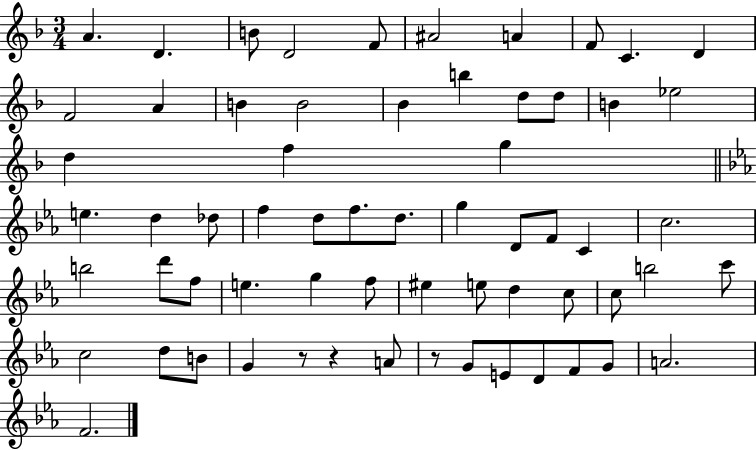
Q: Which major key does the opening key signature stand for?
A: F major